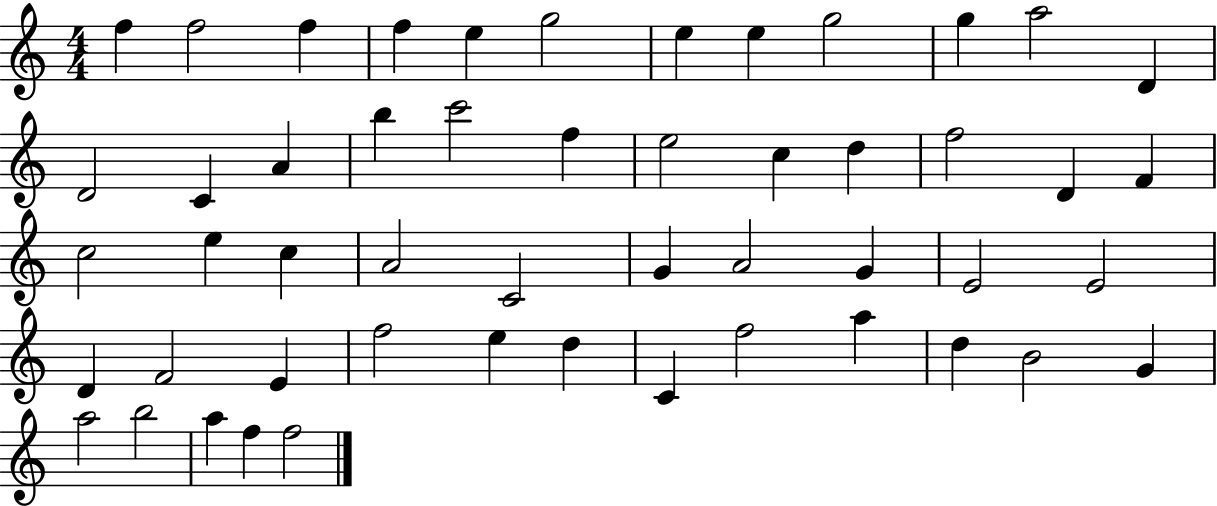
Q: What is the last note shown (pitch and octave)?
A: F5